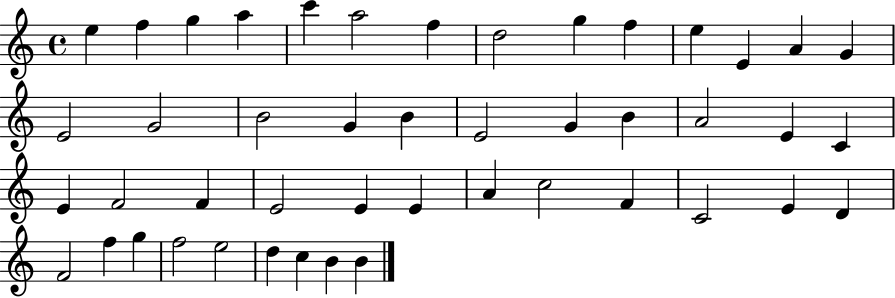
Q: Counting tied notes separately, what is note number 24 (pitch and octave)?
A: E4